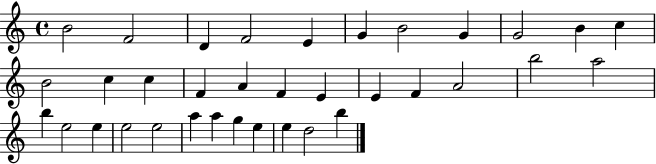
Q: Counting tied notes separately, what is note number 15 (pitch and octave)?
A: F4